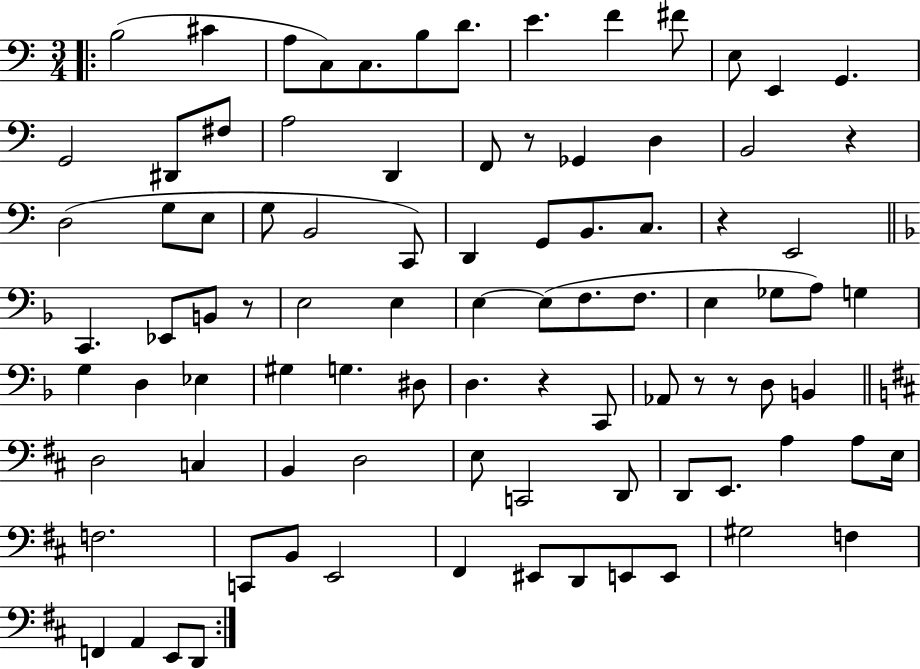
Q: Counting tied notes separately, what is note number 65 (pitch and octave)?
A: D2